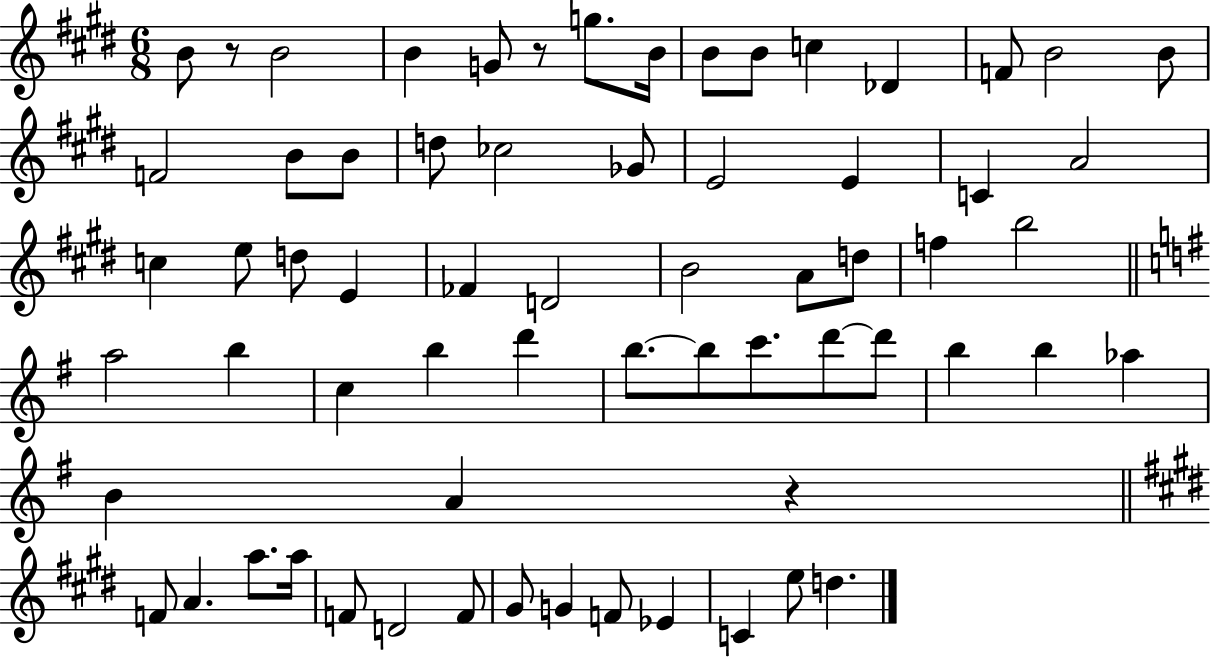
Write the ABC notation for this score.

X:1
T:
M:6/8
L:1/8
K:E
B z B4 | B2 =G z =g3/2 B/2 | B B =c2 _D2 | =F B4 B |
=F4 B B | =d _c4 _G | E4 E2 | =C2 A4 |
=c2 e =d E2 | _F2 =D4 | B4 A =d | =f2 b4 ||
K:G
a4 b2 | c2 b2 d'2 | b3/2- b c'3/2 d'- d' | b2 b2 _a2 |
B2 A2 z2 ||
K:E
=F A3 a3/2 a/2 | =F =D4 =F | G =G2 =F _E2 | =C2 e =d3 |]